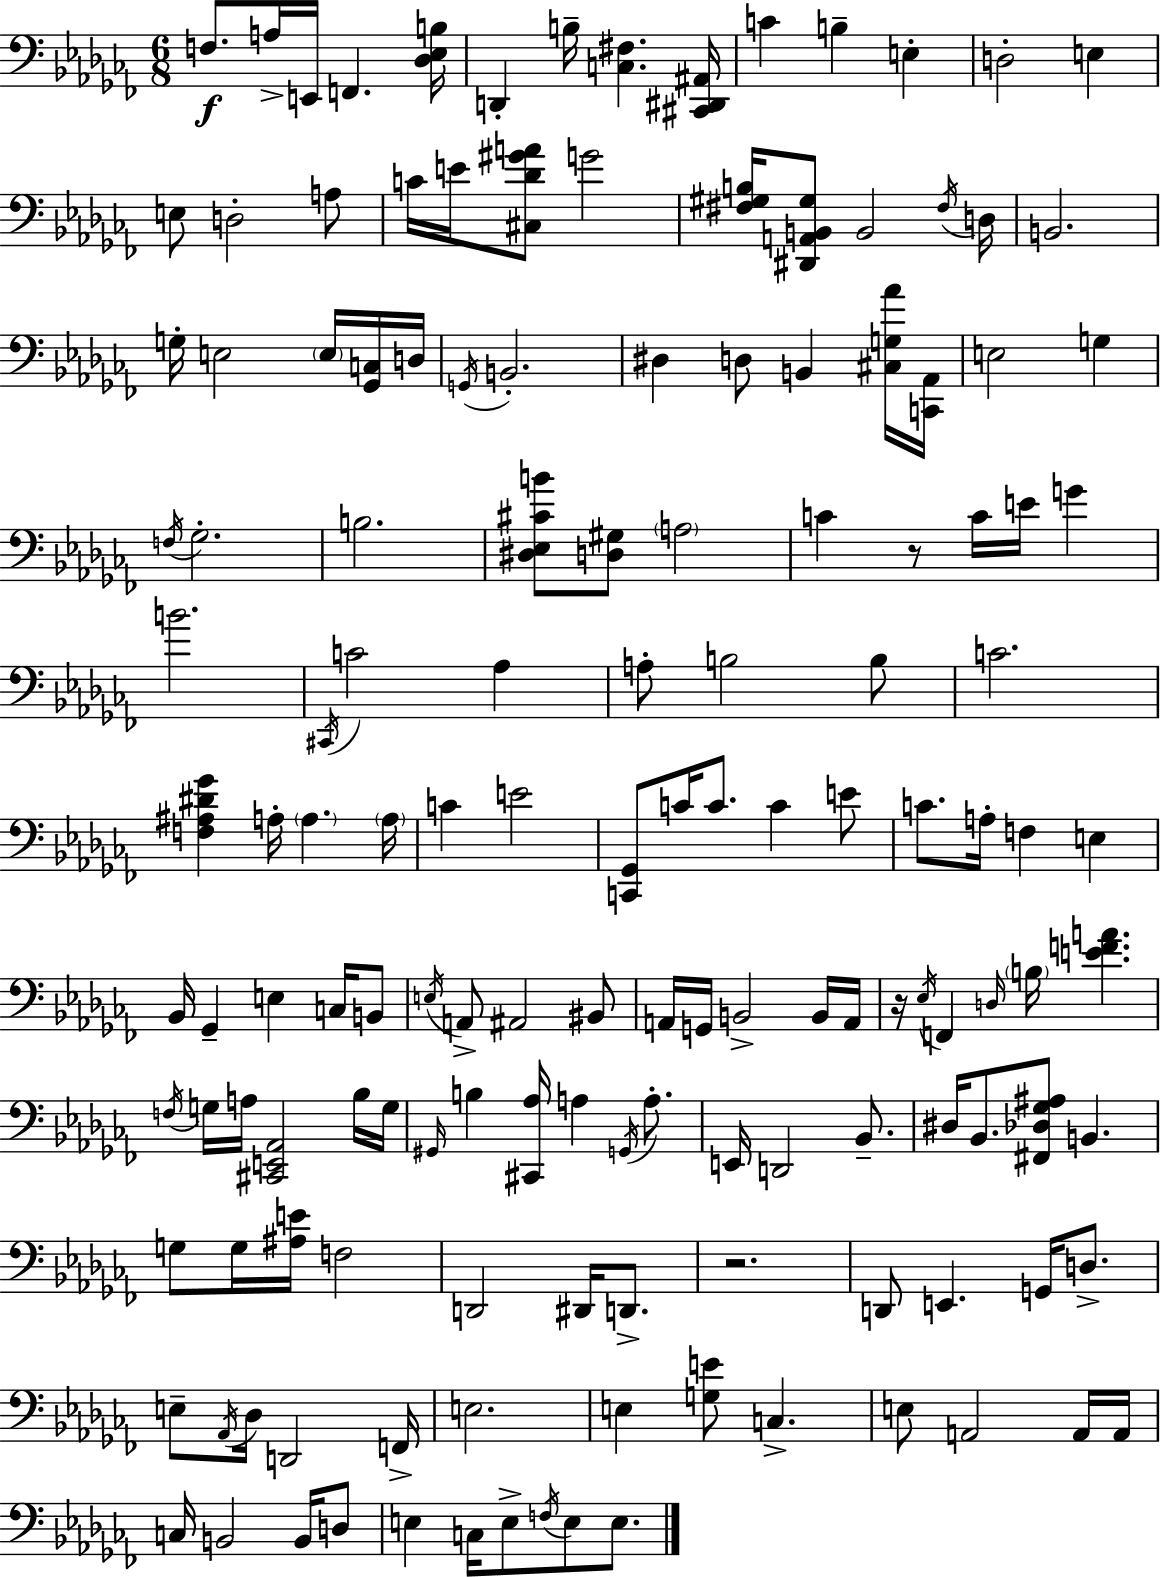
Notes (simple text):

F3/e. A3/s E2/s F2/q. [Db3,Eb3,B3]/s D2/q B3/s [C3,F#3]/q. [C#2,D#2,A#2]/s C4/q B3/q E3/q D3/h E3/q E3/e D3/h A3/e C4/s E4/s [C#3,Db4,G#4,A4]/e G4/h [F#3,G#3,B3]/s [D#2,A2,B2,G#3]/e B2/h {F#3/s} D3/s B2/h. G3/s E3/h E3/s [Gb2,C3]/s D3/s {G2/s} B2/h. D#3/q D3/e B2/q [C#3,G3,Ab4]/s [C2,Ab2]/s E3/h G3/q {F3/s} Gb3/h. B3/h. [D#3,Eb3,C#4,B4]/e [D3,G#3]/e A3/h C4/q R/e C4/s E4/s G4/q B4/h. {C#2/s} C4/h Ab3/q A3/e B3/h B3/e C4/h. [F3,A#3,D#4,Gb4]/q A3/s A3/q. A3/s C4/q E4/h [C2,Gb2]/e C4/s C4/e. C4/q E4/e C4/e. A3/s F3/q E3/q Bb2/s Gb2/q E3/q C3/s B2/e {E3/s} A2/e A#2/h B#2/e A2/s G2/s B2/h B2/s A2/s R/s {Eb3/s} F2/q {D3/s} B3/s [E4,F4,A4]/q. {F3/s} G3/s A3/s [C#2,E2,Ab2]/h Bb3/s G3/s {G#2/s} B3/q [C#2,Ab3]/s A3/q {G2/s} A3/e. E2/s D2/h Bb2/e. D#3/s Bb2/e. [F#2,Db3,Gb3,A#3]/e B2/q. G3/e G3/s [A#3,E4]/s F3/h D2/h D#2/s D2/e. R/h. D2/e E2/q. G2/s D3/e. E3/e {Ab2/s} Db3/s D2/h F2/s E3/h. E3/q [G3,E4]/e C3/q. E3/e A2/h A2/s A2/s C3/s B2/h B2/s D3/e E3/q C3/s E3/e {F3/s} E3/e E3/e.